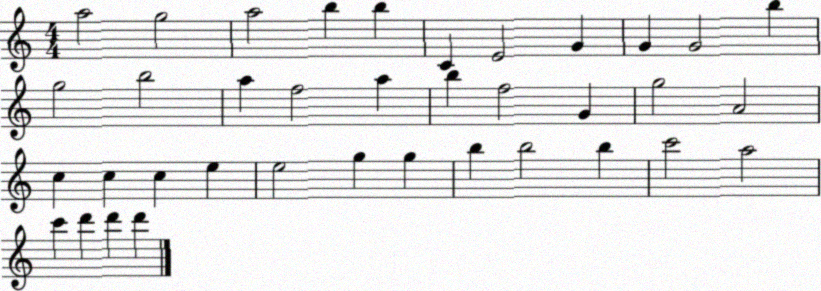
X:1
T:
M:4/4
L:1/8
K:C
a4 g4 | a4 b2 b2 | C2 E4 G2 | G2 G4 b2 |
g4 b4 | a2 f4 a2 | b2 f4 G2 | g4 A4 |
c2 c2 c2 e2 | e4 g2 g2 | b2 b4 b2 | c'4 a4 |
c'2 d'2 d'2 d'2 |]